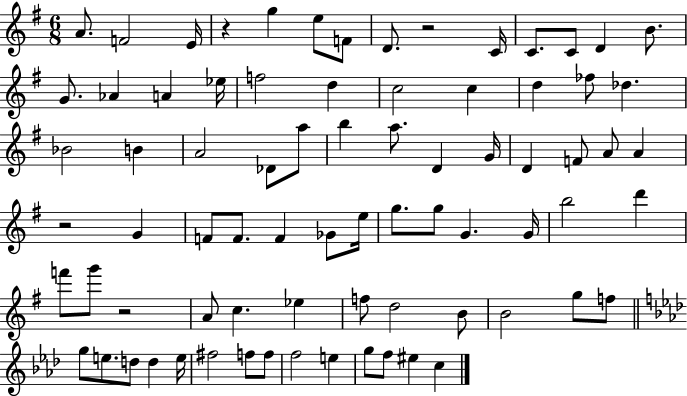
{
  \clef treble
  \numericTimeSignature
  \time 6/8
  \key g \major
  a'8. f'2 e'16 | r4 g''4 e''8 f'8 | d'8. r2 c'16 | c'8. c'8 d'4 b'8. | \break g'8. aes'4 a'4 ees''16 | f''2 d''4 | c''2 c''4 | d''4 fes''8 des''4. | \break bes'2 b'4 | a'2 des'8 a''8 | b''4 a''8. d'4 g'16 | d'4 f'8 a'8 a'4 | \break r2 g'4 | f'8 f'8. f'4 ges'8 e''16 | g''8. g''8 g'4. g'16 | b''2 d'''4 | \break f'''8 g'''8 r2 | a'8 c''4. ees''4 | f''8 d''2 b'8 | b'2 g''8 f''8 | \break \bar "||" \break \key f \minor g''8 e''8. d''8 d''4 e''16 | fis''2 f''8 f''8 | f''2 e''4 | g''8 f''8 eis''4 c''4 | \break \bar "|."
}